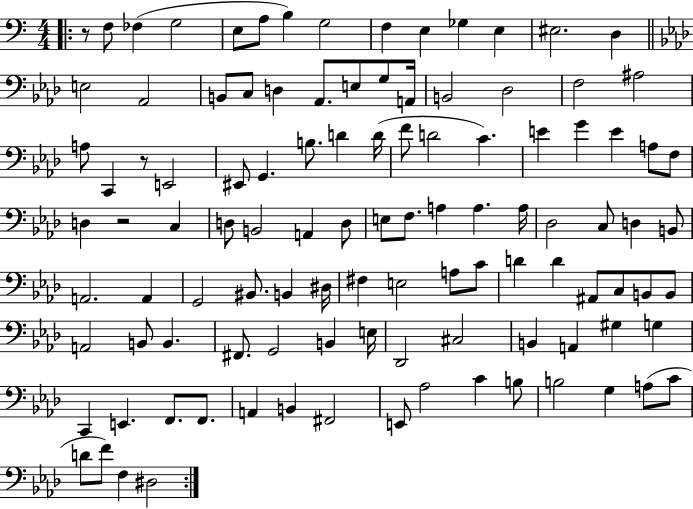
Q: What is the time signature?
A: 4/4